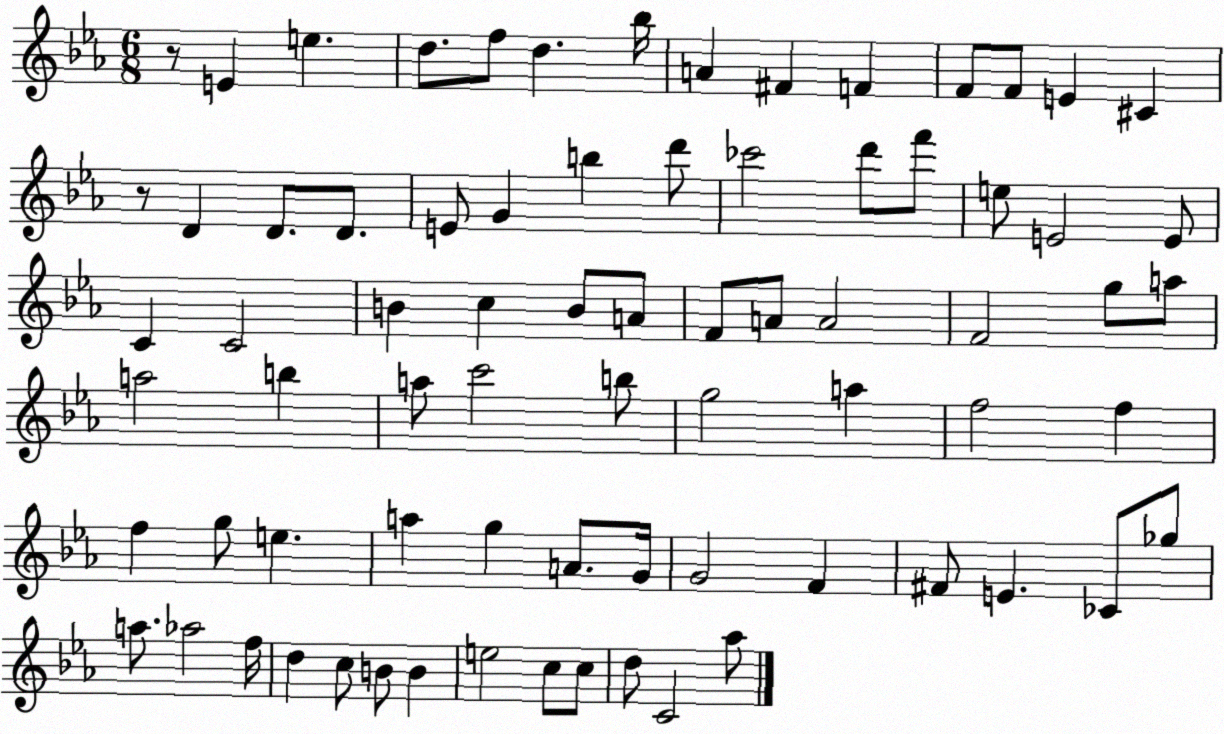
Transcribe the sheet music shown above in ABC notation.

X:1
T:
M:6/8
L:1/8
K:Eb
z =E2 =e3 | d3/2 f d3 b/2 | =A2 ^F2 =F2 | F F =E2 ^C2 |
z D2 D3/2 D3/2 | =E G2 =b2 d' | _c'4 d' f' | =e =E4 =E |
C2 C4 | =B2 c2 =B =A | F =A =A4 | F4 g =a |
=a4 =b2 | =a c'4 =b | g4 =a2 | f4 f2 |
f2 g =e3 | =a2 g2 =A3/2 G/2 | G4 F2 | ^F =E3 _C _g |
=a3/2 _a4 f/2 | d2 c =B =B2 | =e4 c c | d C4 a |]